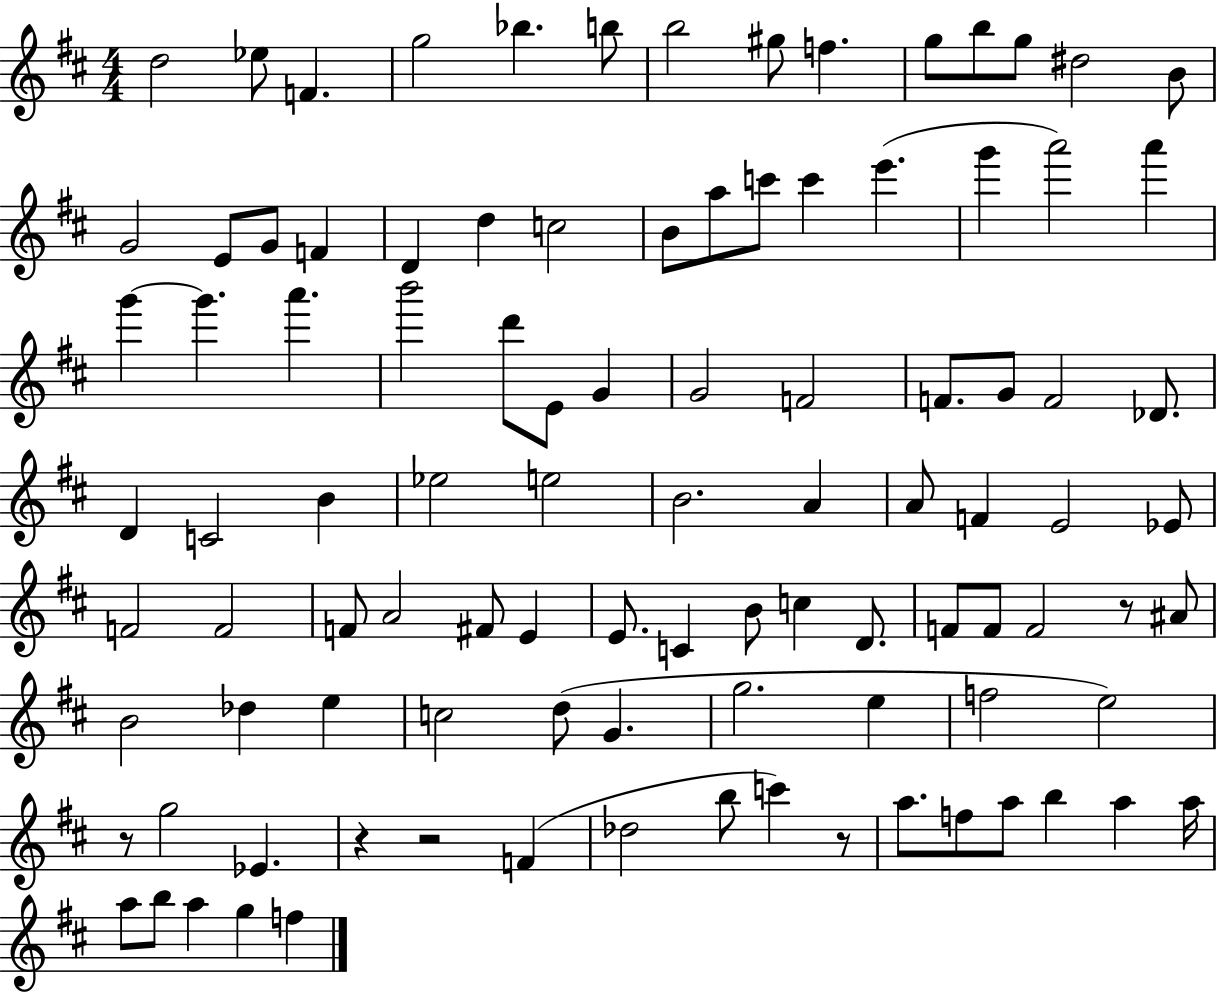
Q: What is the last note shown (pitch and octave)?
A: F5